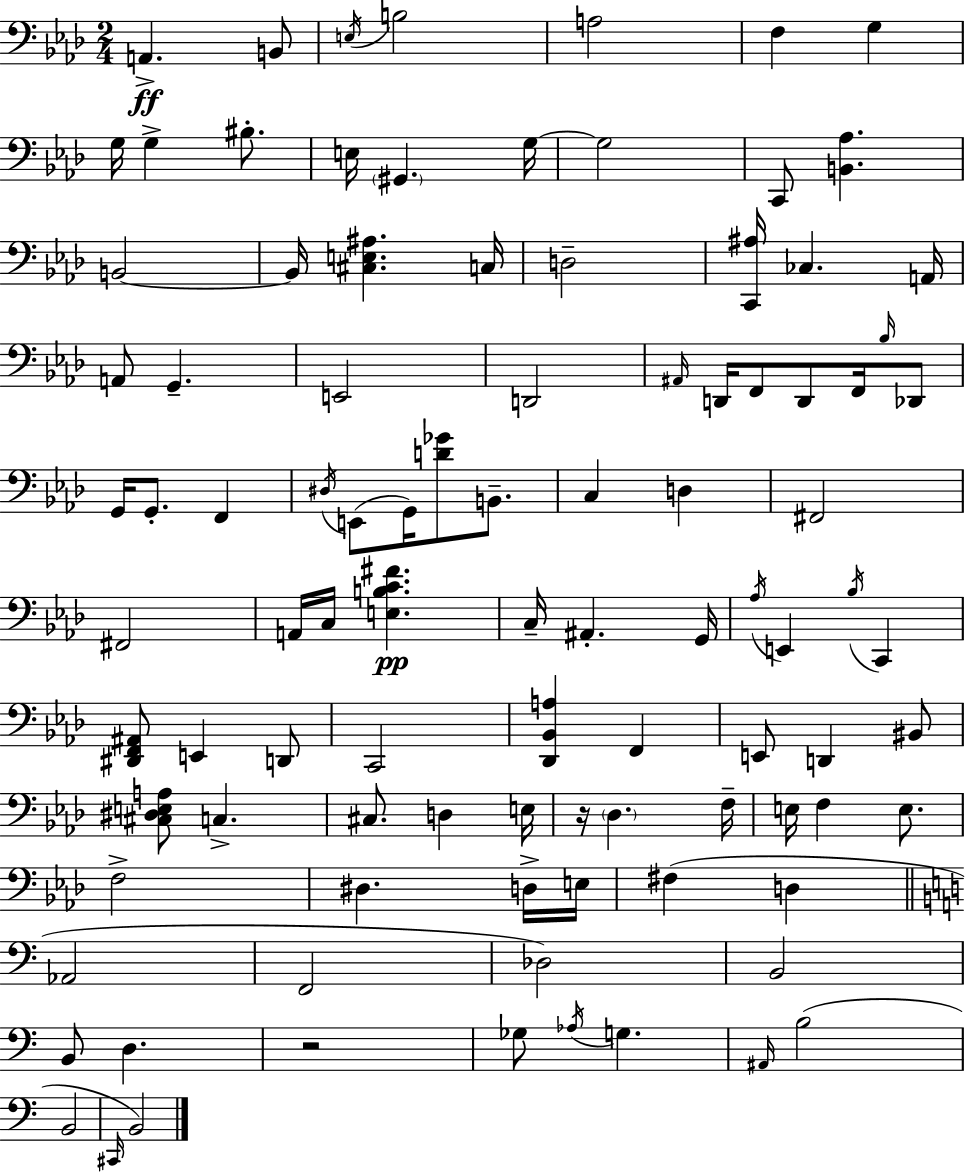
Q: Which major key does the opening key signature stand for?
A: Ab major